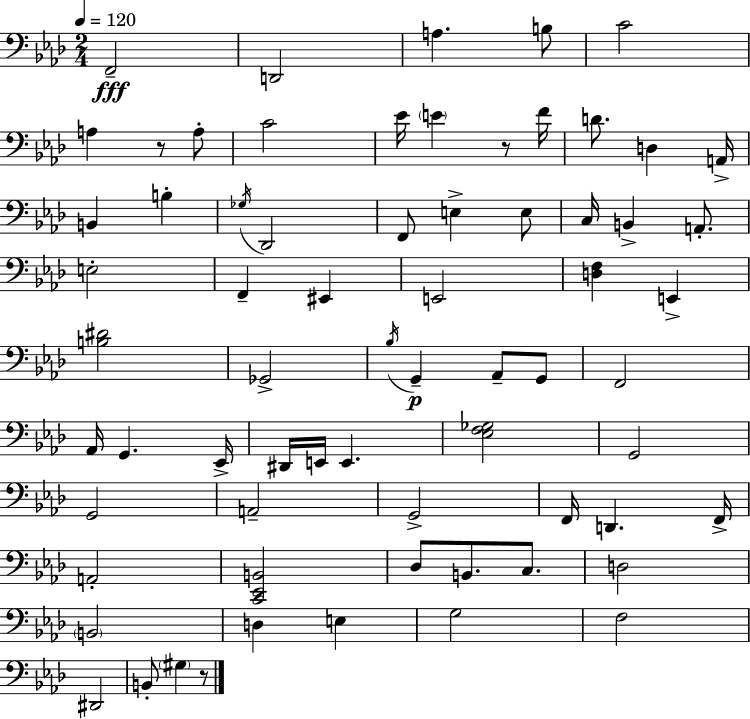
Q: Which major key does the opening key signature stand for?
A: Ab major